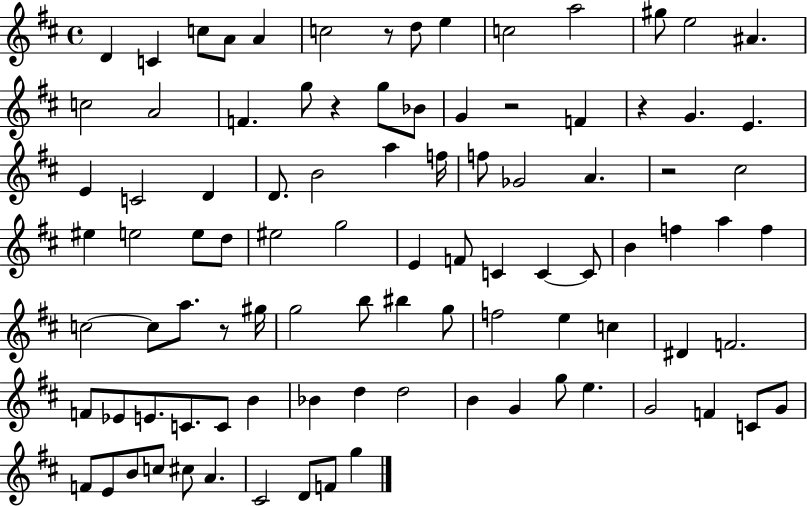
X:1
T:
M:C
L:1/8
K:D
D2 =C2 =c A A2 | =c4 z d e2 | =c4 a4 | ^g e4 ^A3 |
=c4 A4 | =F3 g z2 g _B | G2 z4 =F2 | z2 G3 E3 |
E2 =C4 D2 | D3/2 B4 a2 =f/2 | =f _G4 A3 | z4 c4 |
^e2 =e4 =e d | ^e4 g4 | E2 =F =C2 =C2- =C | B2 =f2 a2 =f2 |
=c4- =c a3/2 z ^g/2 | g4 b ^b2 g | =f4 e2 =c2 | ^D2 =F6 |
=F _E =E3/2 =C3/2 =C B2 | _B2 d2 d4 | B2 G2 g e3 | G4 =F2 =C G |
=F E B =c ^c A3 | C4 D =F g2 |]